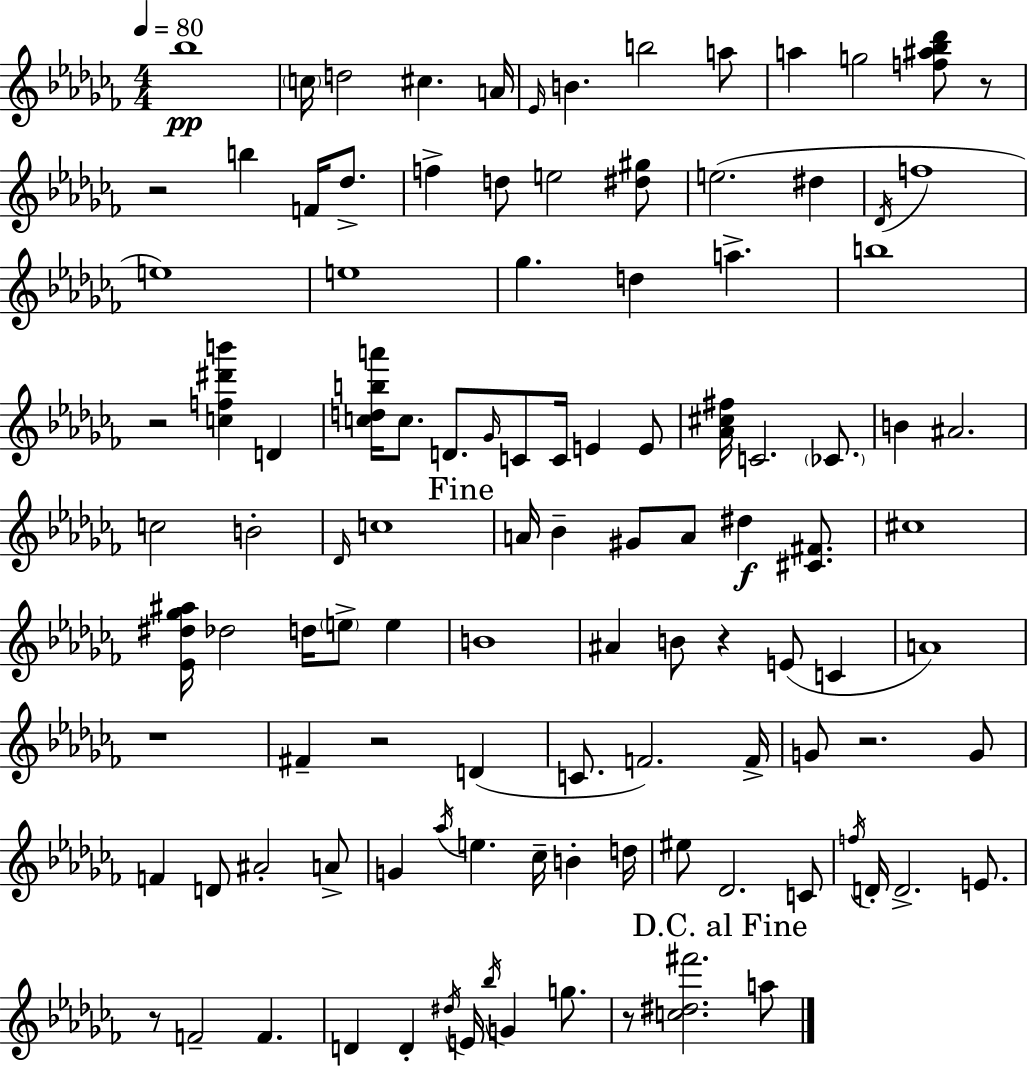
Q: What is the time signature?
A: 4/4